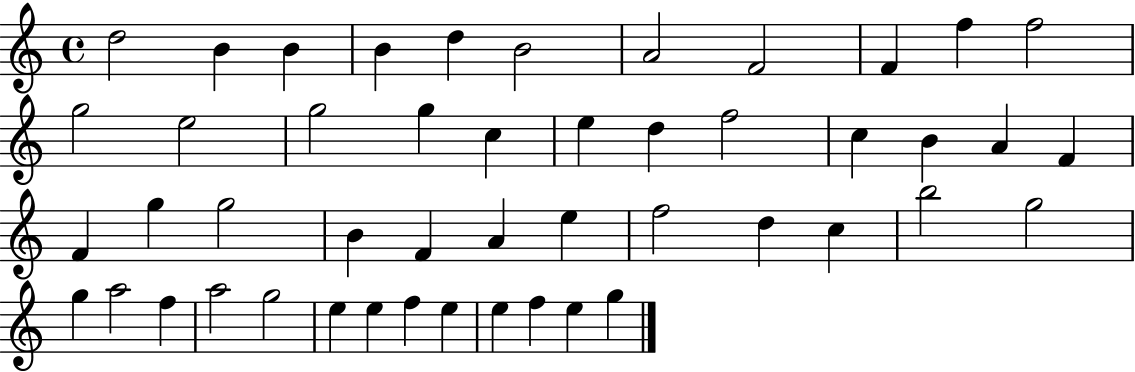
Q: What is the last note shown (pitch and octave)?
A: G5